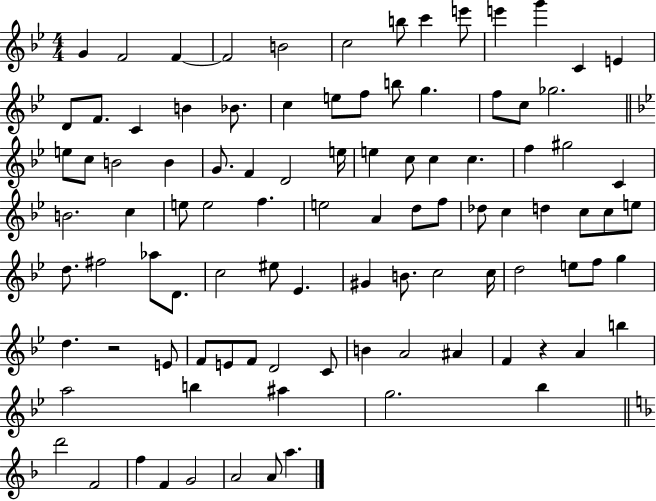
{
  \clef treble
  \numericTimeSignature
  \time 4/4
  \key bes \major
  g'4 f'2 f'4~ | f'2 b'2 | c''2 b''8 c'''4 e'''8 | e'''4 g'''4 c'4 e'4 | \break d'8 f'8. c'4 b'4 bes'8. | c''4 e''8 f''8 b''8 g''4. | f''8 c''8 ges''2. | \bar "||" \break \key bes \major e''8 c''8 b'2 b'4 | g'8. f'4 d'2 e''16 | e''4 c''8 c''4 c''4. | f''4 gis''2 c'4 | \break b'2. c''4 | e''8 e''2 f''4. | e''2 a'4 d''8 f''8 | des''8 c''4 d''4 c''8 c''8 e''8 | \break d''8. fis''2 aes''8 d'8. | c''2 eis''8 ees'4. | gis'4 b'8. c''2 c''16 | d''2 e''8 f''8 g''4 | \break d''4. r2 e'8 | f'8 e'8 f'8 d'2 c'8 | b'4 a'2 ais'4 | f'4 r4 a'4 b''4 | \break a''2 b''4 ais''4 | g''2. bes''4 | \bar "||" \break \key d \minor d'''2 f'2 | f''4 f'4 g'2 | a'2 a'8 a''4. | \bar "|."
}